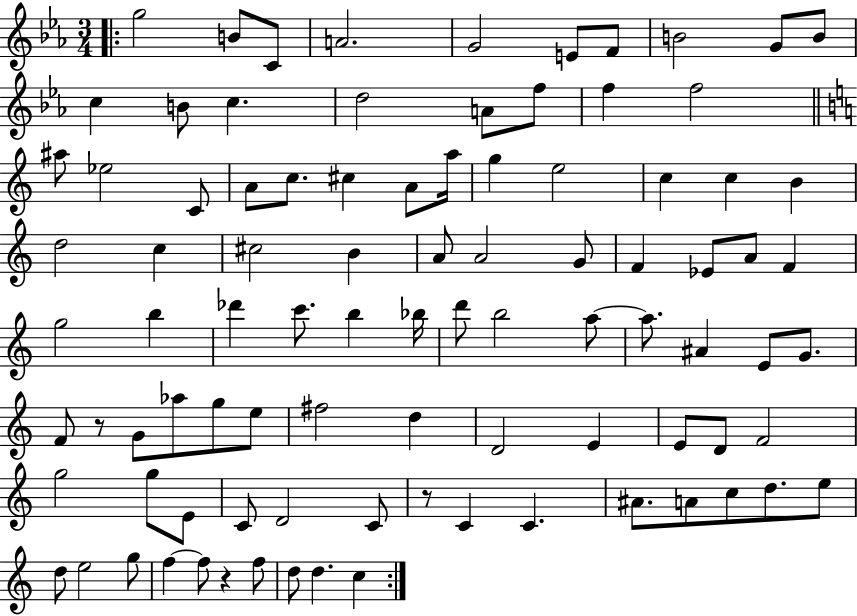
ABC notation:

X:1
T:
M:3/4
L:1/8
K:Eb
|: g4 =B C | =A6 | G4 =E F | =B4 G =B |
c2 =B c3 | d4 =A f | f2 f4 ||
K:C
^a _e4 C | A c3/2 ^c2 A a/2 | g2 e4 | c2 c2 B2 |
d4 c2 | ^c4 B2 | A A4 G | F2 _E A F2 |
g4 b2 | _d'2 c'3/2 b2 _b/2 | d' b4 a- | a3/2 ^A2 E G3/2 |
F z G _a g e | ^f4 d2 | D4 E2 | E D F4 |
g4 g E | C D4 C | z C2 C3 | ^A3/2 =A c d3/2 e |
d e4 g | f2- f z2 f | d d3 c2 :|